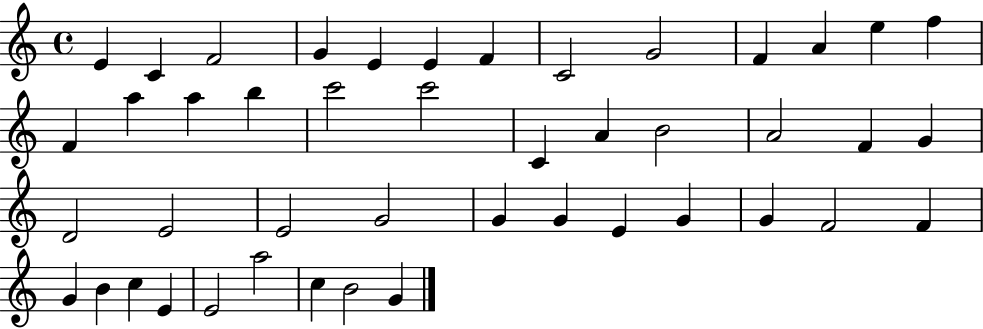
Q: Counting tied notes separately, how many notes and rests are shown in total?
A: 45